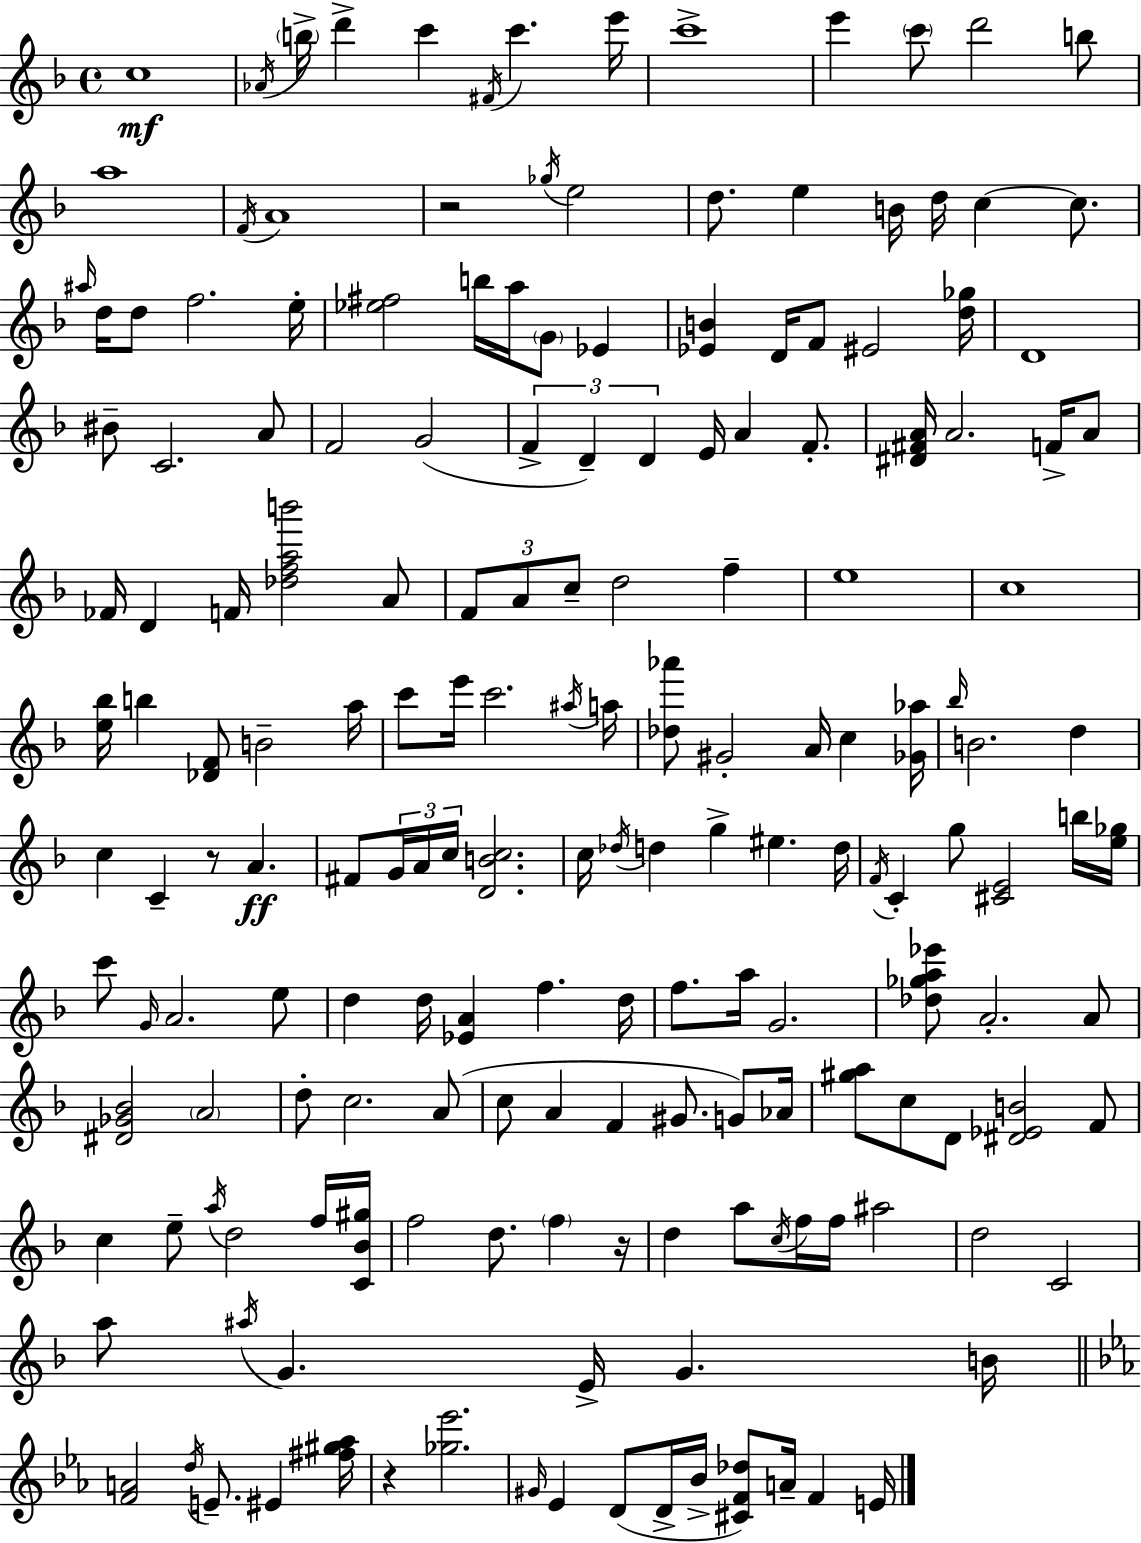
X:1
T:
M:C
L:1/8
K:Dm
!mf!c8 | {/_A/2} !accent!=b/2 !accent!d'2 c'2 {/^F/2} c'3 e'/2 | !accent!c'8 | e'2 c' d'4 =b |
a8 | {/F/2} A8 | z4 {/_g/2} e4 | d3/2 e2 =B/2 d/2 c2- c3/2 |
{^a/2} d/2 d f6 .e/2 | [_e^f]4 =b/2 a/2 G _E2 | [_E=B]2 D/2 F ^E4 [d_g]/2 | D8 |
!tenuto!^B C6 A | F4 (G4 | (3!accent!F2 !tenuto!D2) D2 E/2 A2 .F3/2 | [^D^FA]/2 A6 !accent!=F/2 A |
_F/2 D2 =F/2 [_d=fa=b']4 A | (3F A !tenuto!c d4 !tenuto!f2 | e8 | c8 |
[eb]/2 =b2 [_DF] !tenuto!=B4 a/2 | c' e'/2 c'6 {/^a/2} =a/2 | [_d_a'] .^G4 =A/2 c2 [_G_a]/2 | {b/2} =B6 d2 |
c2 !tenuto!C2 z !ff!A3 | ^F (3G/2 A/2 c/2 [D=Bc]6 | c/2 {/_d/2} =d2 !accent!g2 ^e3 =d/2 | {/F/2} .C2 g [^CE]4 =b/2 [e_g]/2 |
c' {G/2} A6 e | d2 d/2 [_EA]2 f3 d/2 | f3/2 a/2 G6 | [_d_ga_e'] .A6 A |
[^D_GB]4 A4 | .d c6 (A | c A2 F2 ^G3/2 =G) _A/2 | [^ga] c D [^D_E=B]4 F |
c2 !tenuto!e {/a/2} d4 f/2 [CB^g]/2 | f4 d3/2 f2 z/2 | d2 a {/c/2} f/2 f/2 ^a4 | d4 C4 |
a {/^a/2} G3 !accent!E/2 G3 =B/2 ||
K:Eb
[F=A]4 {/d/2} !tenuto!=E3/2 ^E2 [^f^g_a]/2 | z2 [_ge']6 | {^G/2} E2 (D !accent!D/2 !accent!B/2 [^CF_d]) !tenuto!=A/2 F2 =E/2 |]